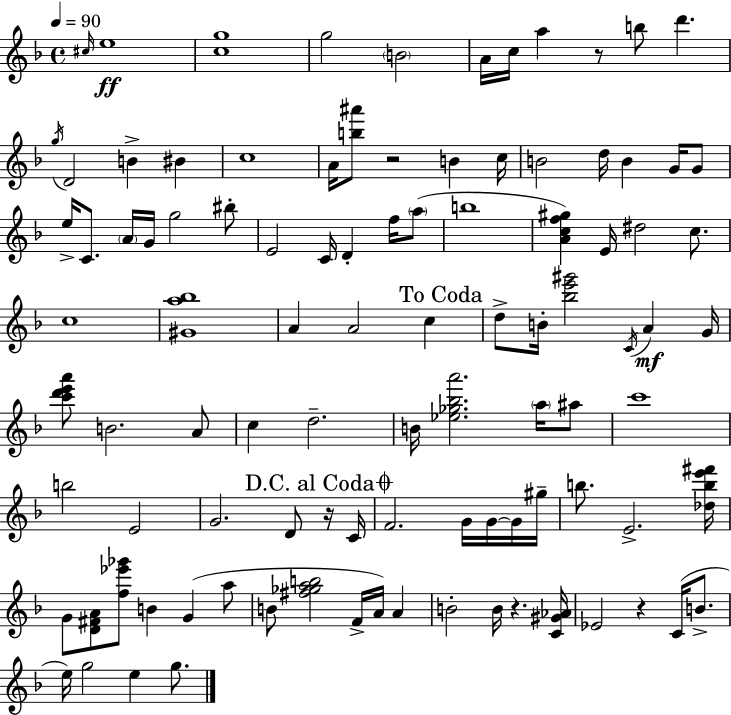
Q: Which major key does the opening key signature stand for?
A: F major